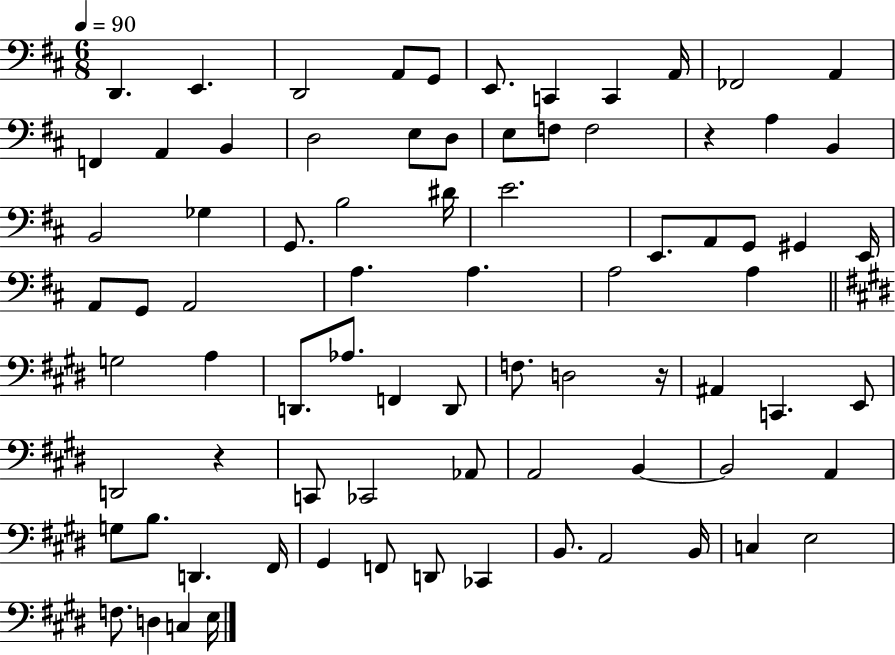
X:1
T:
M:6/8
L:1/8
Q:1/4=90
K:D clef=bass
D,,3 E,,3 | D,,4 A,, G,, | E,,3/2 =C,,2 =C,,2 A,,/2 | _F,,4 A,,2 |
=F,,2 A,,2 B,,2 | D,4 E, D, | E, =F, =F,4 | z2 A,2 B,,2 |
B,,4 _G,2 | G,,3/2 B,4 ^D/2 | E6 | E,,3/2 A,, G,, ^G,,2 E,,/2 |
A,, G,, A,,4 | A,3 A,3 | A,4 A,2 ||
K:E clef=bass
=G,4 A,2 | =D,,3/2 _A,3/2 =F,,2 =D,, | =F,3/2 =D,4 z/2 | ^A,,2 =C,,3 E,, |
=D,,4 z2 | =C,, _C,,4 _A,, | A,,4 B,,2- | B,,4 A,,2 |
=G, B,3/2 =D,,3 F,,/2 | G,,2 =F,, =D,, _C,,2 | B,,3/2 A,,4 B,,/2 | =C,2 E,4 |
=F,3/2 =D,2 =C,2 E,/2 |]